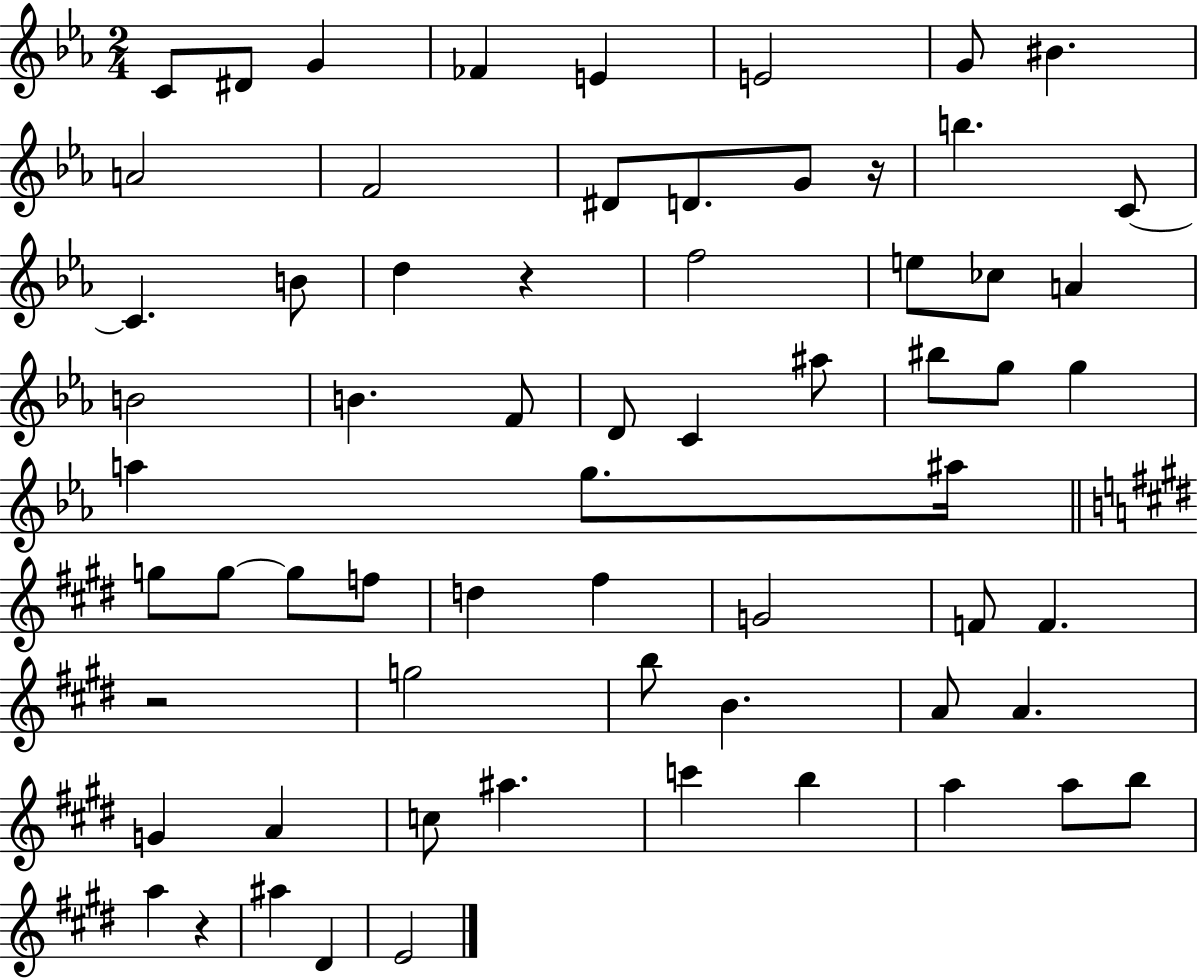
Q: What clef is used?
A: treble